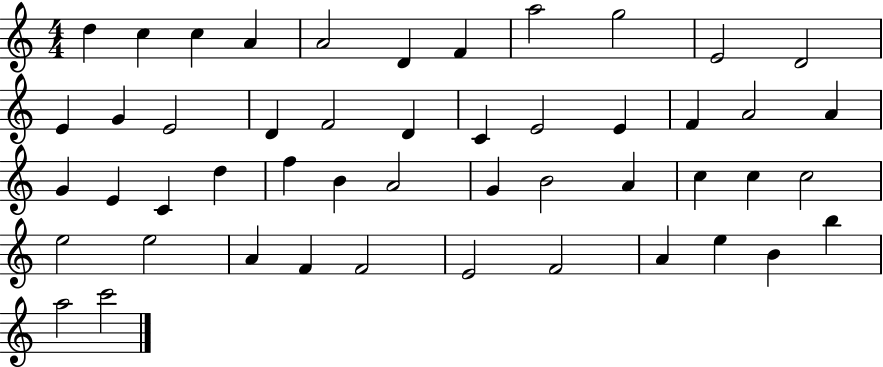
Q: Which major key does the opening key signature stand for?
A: C major